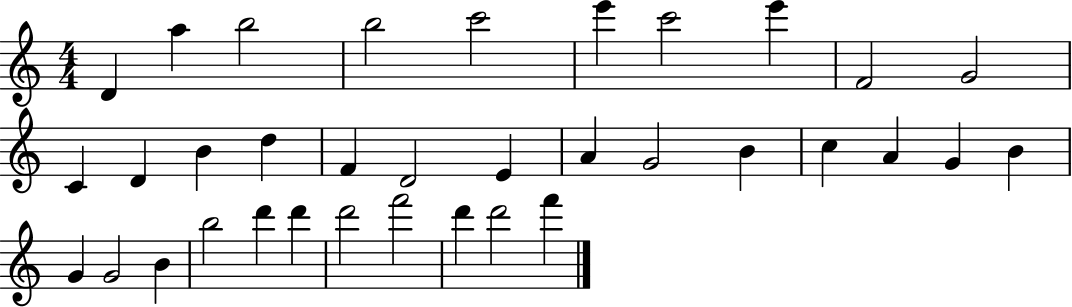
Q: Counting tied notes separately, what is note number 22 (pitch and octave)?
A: A4